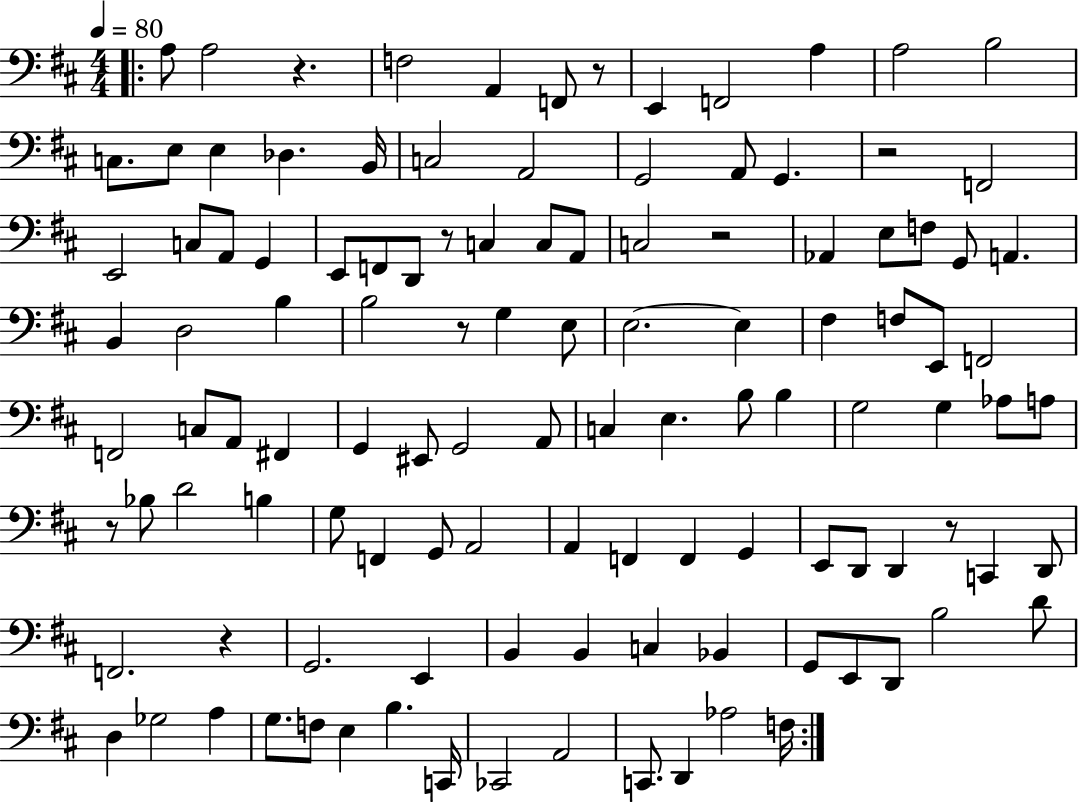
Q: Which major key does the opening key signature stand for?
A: D major